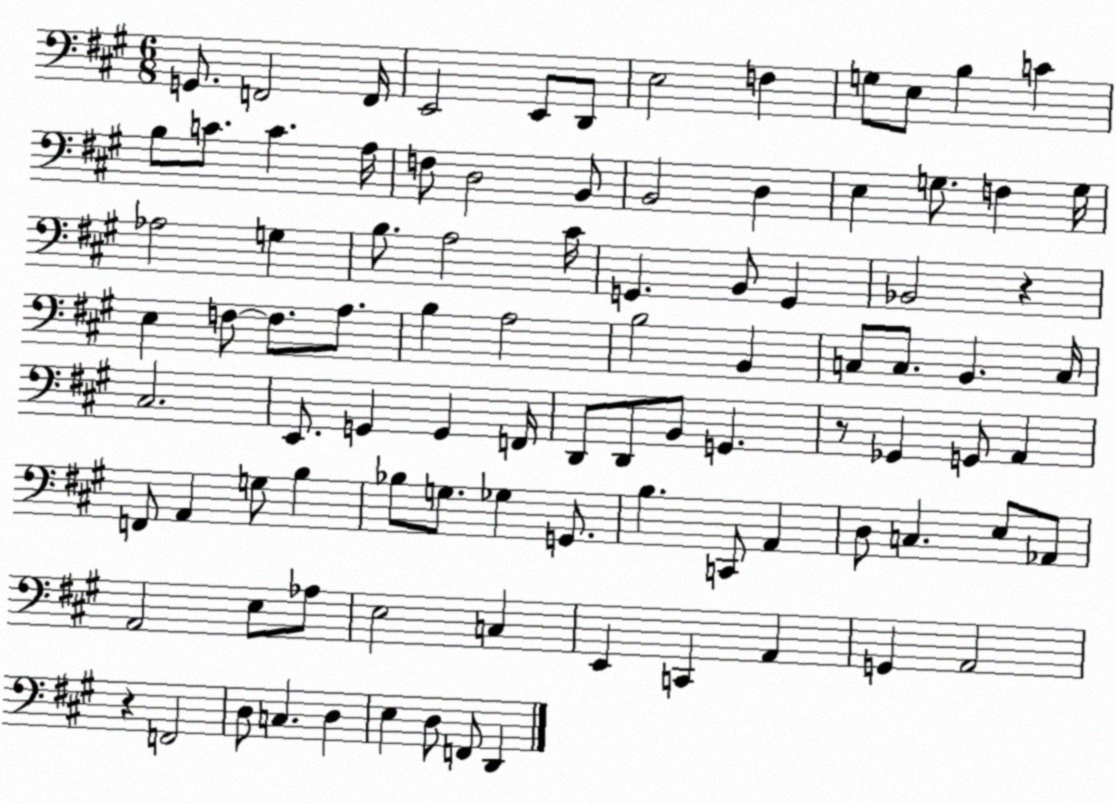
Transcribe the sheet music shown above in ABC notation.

X:1
T:
M:6/8
L:1/8
K:A clef=bass
=G,,3/2 =F,,4 =F,,/2 | E,,4 E,, D,, | E,4 =F,2 | =G, E, B,2 =C2 |
B, =C3/2 =C3 A,/2 | =F, D,4 B,, | B,,4 D,2 | E,2 =G,3/2 =F,2 =G,/2 |
_A,4 =G,2 | B,3/2 A,4 C/2 | =G,,3 B,, =G,,2 | _B,,4 z2 |
E,2 =F,- =F,3/2 A,3/2 | B,2 A,4 | B,4 B,,2 | =C, =C,3/2 B,,3 =C,/2 |
C,6 | E,,3/2 =G,,2 =G,,2 =F,,/2 | D,, D,, B,, =G,,3 | z _G,,2 =G,, A,,2 |
=F,, A,,2 =G, B,2 | _B, =G,3/2 _G,2 =G,,3/2 | B,3 =C,, A,,2 | D, =C,3 E, _A,, |
A,,4 E, _A, | E,4 =C,2 | E,,2 =C,,2 A,,2 | =G,,2 A,,4 |
z2 =F,,4 | D, =C,3 D,2 | E,2 D, =F,, D,,2 |]